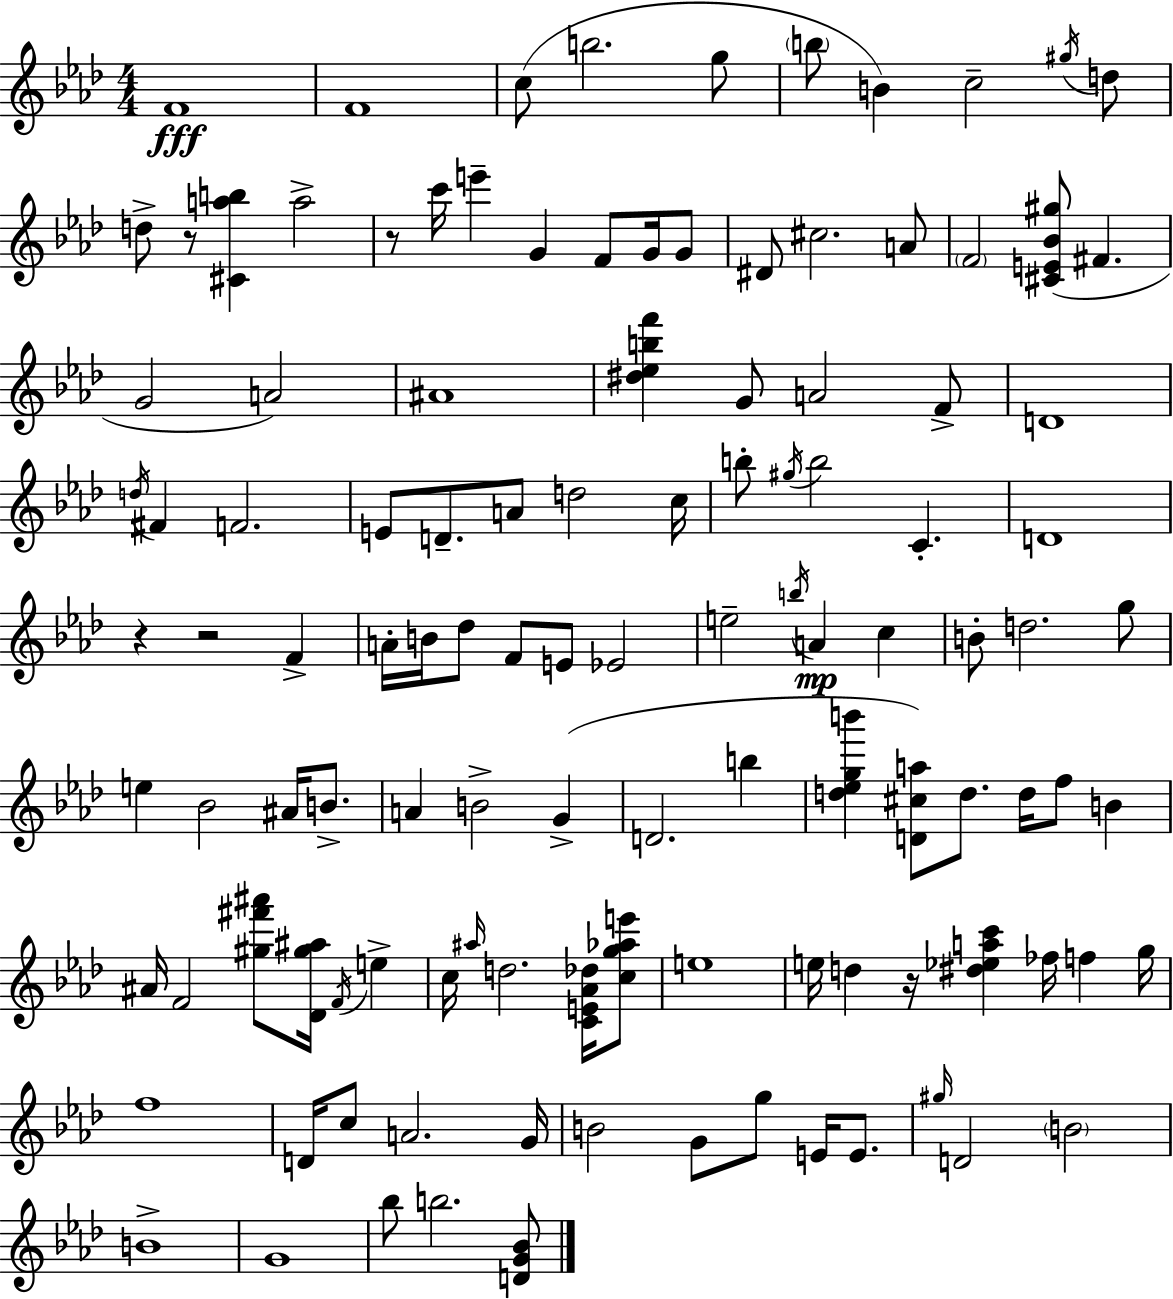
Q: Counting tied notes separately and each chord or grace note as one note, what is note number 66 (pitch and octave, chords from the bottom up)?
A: B4